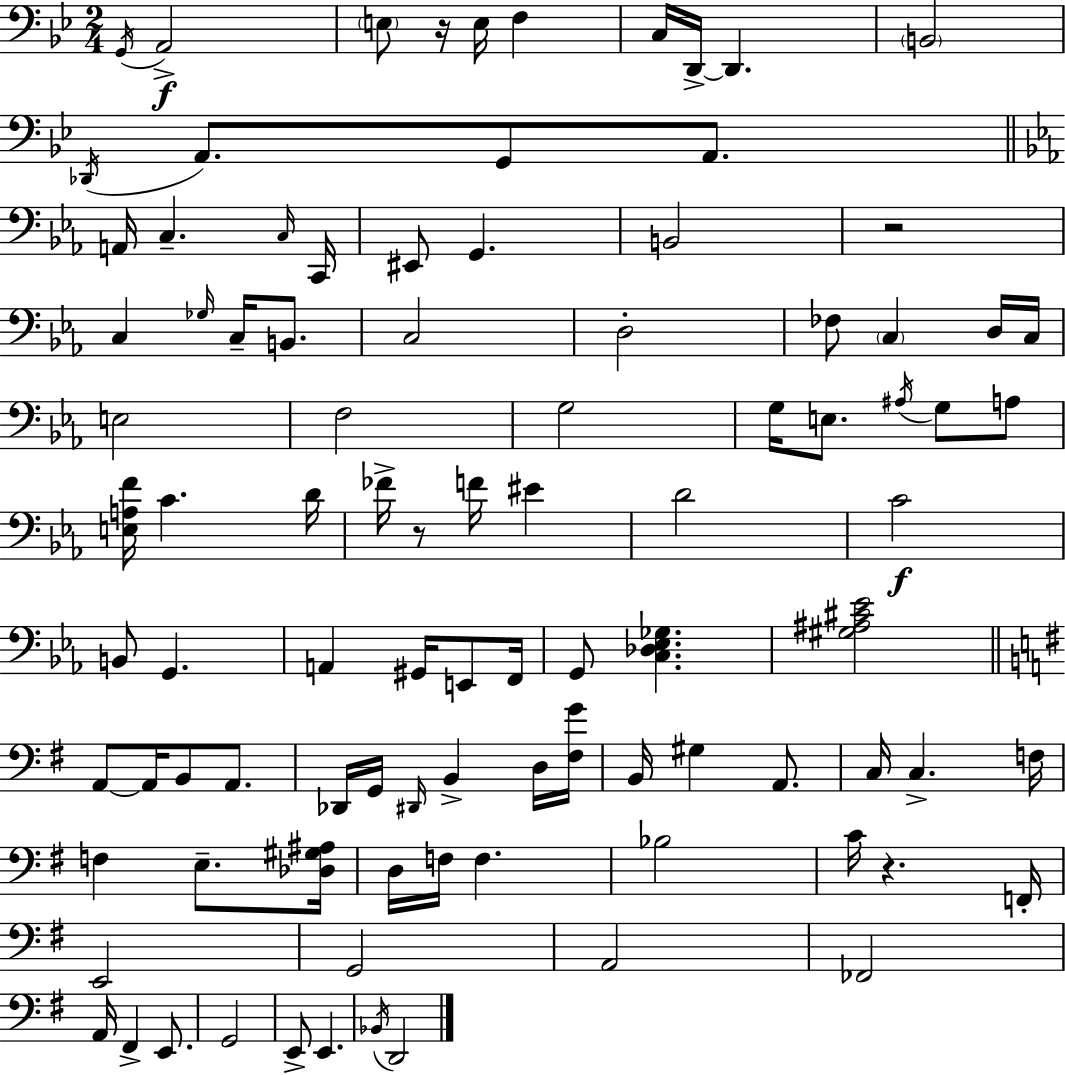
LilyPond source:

{
  \clef bass
  \numericTimeSignature
  \time 2/4
  \key g \minor
  \acciaccatura { g,16 }\f a,2-> | \parenthesize e8 r16 e16 f4 | c16 d,16->~ d,4. | \parenthesize b,2 | \break \acciaccatura { des,16 } a,8. g,8 a,8. | \bar "||" \break \key c \minor a,16 c4.-- \grace { c16 } c,16 | eis,8 g,4. | b,2 | r2 | \break c4 \grace { ges16 } c16-- b,8. | c2 | d2-. | fes8 \parenthesize c4 d16 c16 | \break e2 | f2 | g2 | g16 e8. \acciaccatura { ais16 } g8 a8 | \break <e a f'>16 c'4. d'16 | fes'16-> r8 f'16 eis'4 | d'2 | c'2\f | \break b,8 g,4. | a,4 gis,16 e,8 f,16 | g,8 <c des ees ges>4. | <gis ais cis' ees'>2 | \break \bar "||" \break \key e \minor a,8~ a,16 b,8 a,8. | des,16 g,16 \grace { dis,16 } b,4-> d16 <fis g'>16 | b,16 gis4 a,8. | c16 c4.-> f16 | \break f4 e8.-- <des gis ais>16 | d16 f16 f4. | bes2 | c'16 r4. f,16-. | \break e,2 | g,2 | a,2 | fes,2 | \break a,16 fis,4-> e,8. | g,2 | e,8-> e,4. | \acciaccatura { bes,16 } d,2 | \break \bar "|."
}